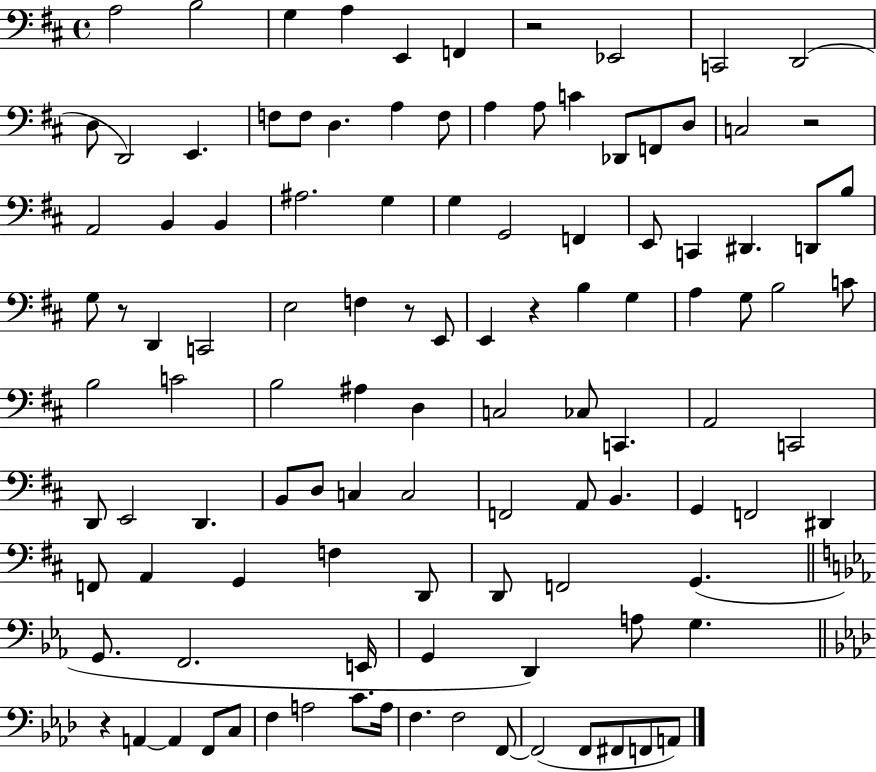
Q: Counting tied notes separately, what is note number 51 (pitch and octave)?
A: B3